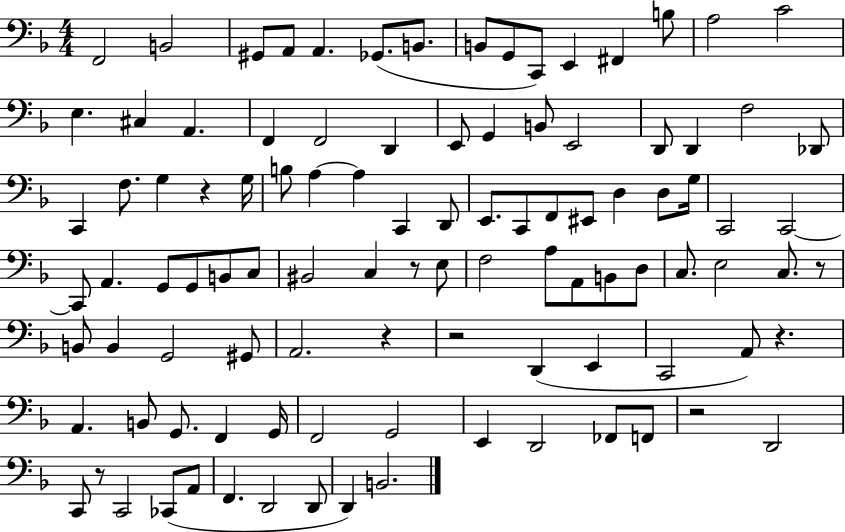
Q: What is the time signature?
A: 4/4